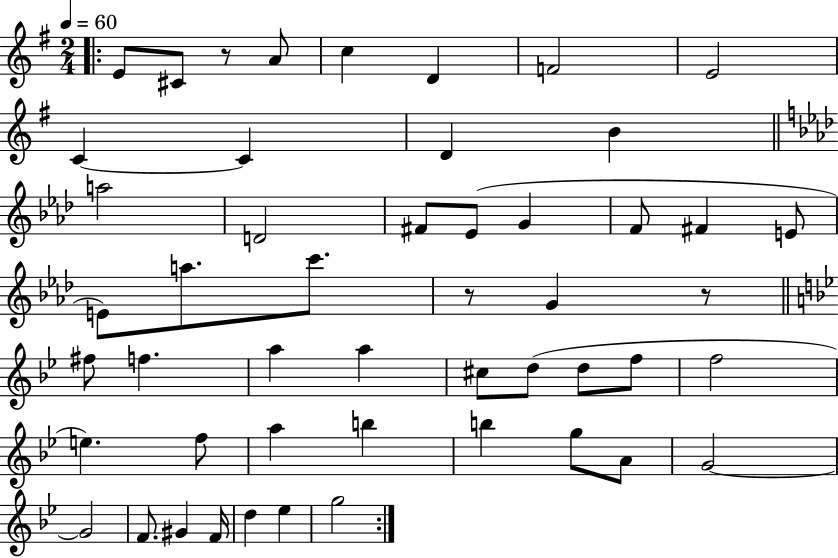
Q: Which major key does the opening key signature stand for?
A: G major